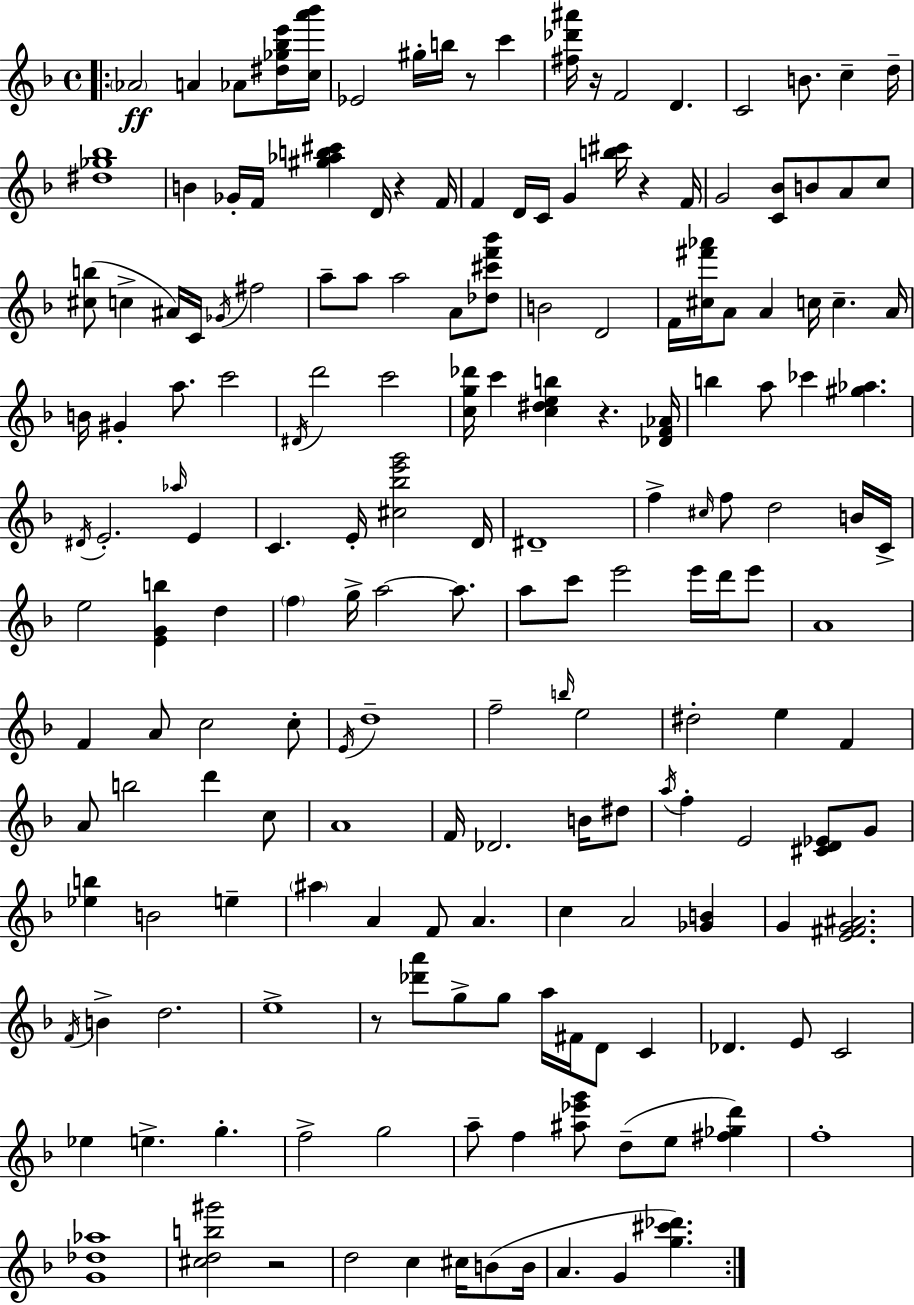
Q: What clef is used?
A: treble